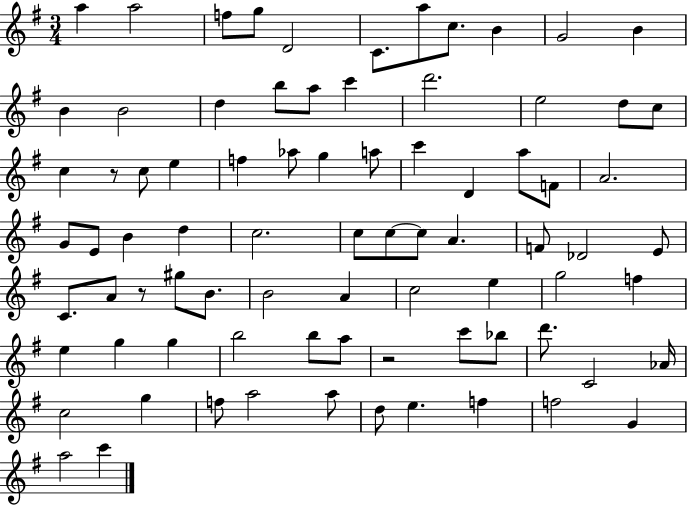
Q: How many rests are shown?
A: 3